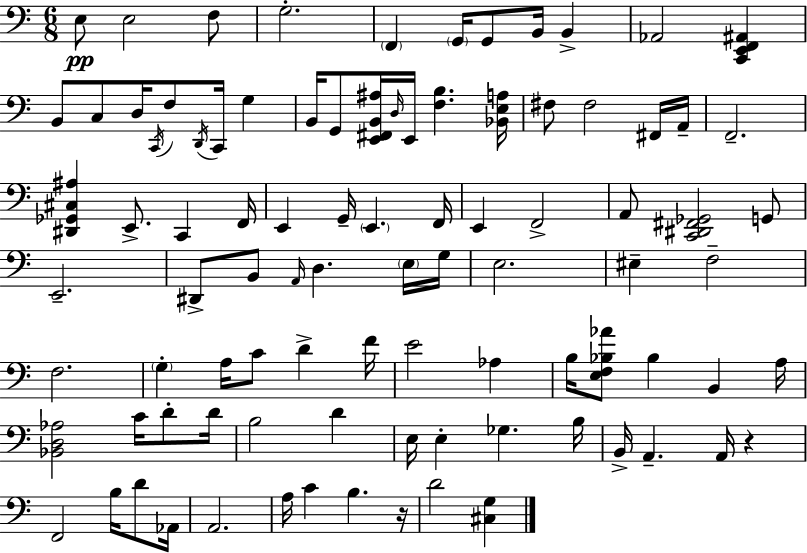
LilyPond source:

{
  \clef bass
  \numericTimeSignature
  \time 6/8
  \key c \major
  e8\pp e2 f8 | g2.-. | \parenthesize f,4 \parenthesize g,16 g,8 b,16 b,4-> | aes,2 <c, e, f, ais,>4 | \break b,8 c8 d16 \acciaccatura { c,16 } f8 \acciaccatura { d,16 } c,16 g4 | b,16 g,8 <e, fis, b, ais>16 \grace { d16 } e,16 <f b>4. <bes, e a>16 | fis8 fis2 fis,16 a,16-- | f,2.-- | \break <dis, ges, cis ais>4 e,8.-> c,4 f,16 | e,4 g,16-- \parenthesize e,4. f,16 | e,4 f,2-> | a,8 <c, dis, fis, ges,>2 g,8 | \break e,2.-- | dis,8-> b,8 \grace { a,16 } d4. \parenthesize e16 g16 | e2. | eis4-- f2-- | \break f2. | \parenthesize g4-. a16 c'8 d'4-> f'16 | e'2 aes4 | b16 <e f bes aes'>8 bes4 b,4 a16 | \break <bes, d aes>2 c'16 d'8-. d'16 | b2 d'4 | e16 e4-. ges4. b16 | b,16-> a,4.-- a,16 r4 | \break f,2 b16 d'8 aes,16 | a,2. | a16 c'4 b4. r16 | d'2 <cis g>4 | \break \bar "|."
}